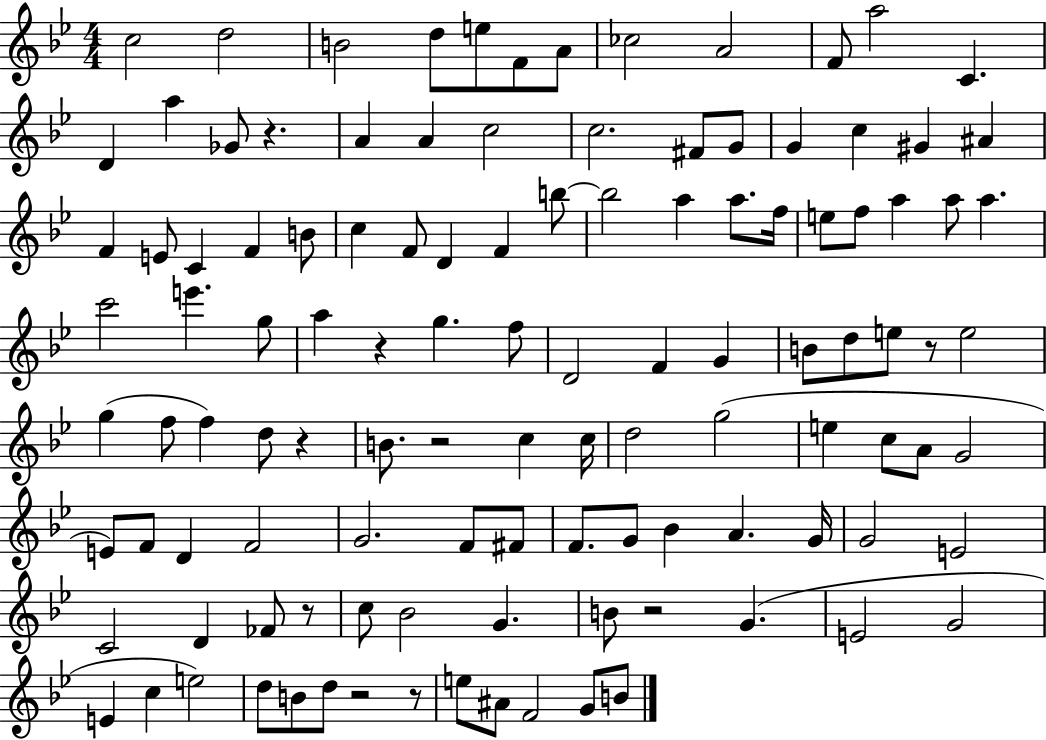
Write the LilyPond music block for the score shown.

{
  \clef treble
  \numericTimeSignature
  \time 4/4
  \key bes \major
  c''2 d''2 | b'2 d''8 e''8 f'8 a'8 | ces''2 a'2 | f'8 a''2 c'4. | \break d'4 a''4 ges'8 r4. | a'4 a'4 c''2 | c''2. fis'8 g'8 | g'4 c''4 gis'4 ais'4 | \break f'4 e'8 c'4 f'4 b'8 | c''4 f'8 d'4 f'4 b''8~ | b''2 a''4 a''8. f''16 | e''8 f''8 a''4 a''8 a''4. | \break c'''2 e'''4. g''8 | a''4 r4 g''4. f''8 | d'2 f'4 g'4 | b'8 d''8 e''8 r8 e''2 | \break g''4( f''8 f''4) d''8 r4 | b'8. r2 c''4 c''16 | d''2 g''2( | e''4 c''8 a'8 g'2 | \break e'8) f'8 d'4 f'2 | g'2. f'8 fis'8 | f'8. g'8 bes'4 a'4. g'16 | g'2 e'2 | \break c'2 d'4 fes'8 r8 | c''8 bes'2 g'4. | b'8 r2 g'4.( | e'2 g'2 | \break e'4 c''4 e''2) | d''8 b'8 d''8 r2 r8 | e''8 ais'8 f'2 g'8 b'8 | \bar "|."
}